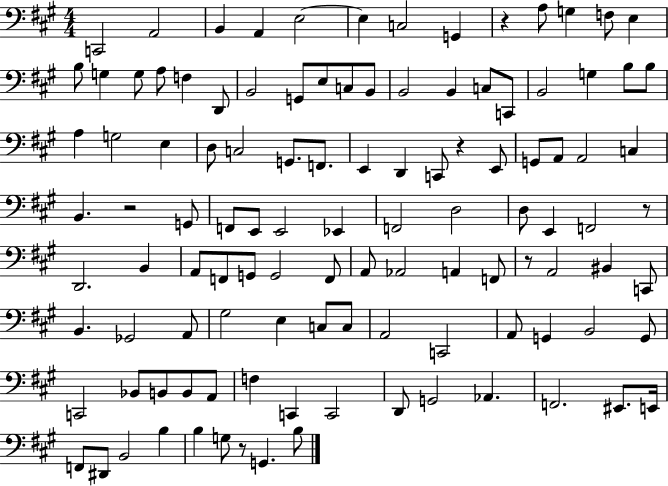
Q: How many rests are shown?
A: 6